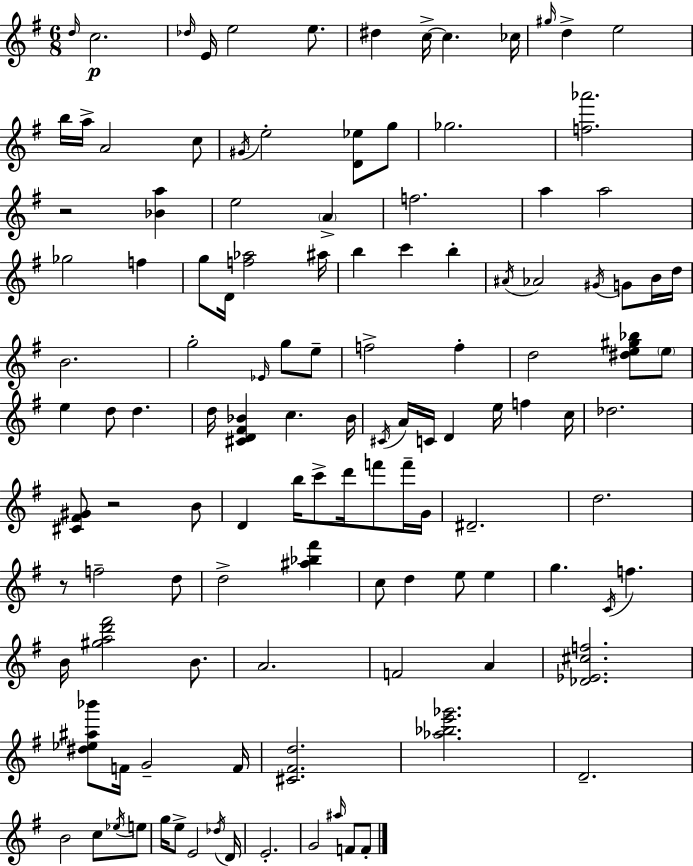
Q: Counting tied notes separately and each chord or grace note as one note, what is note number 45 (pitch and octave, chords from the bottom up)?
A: B4